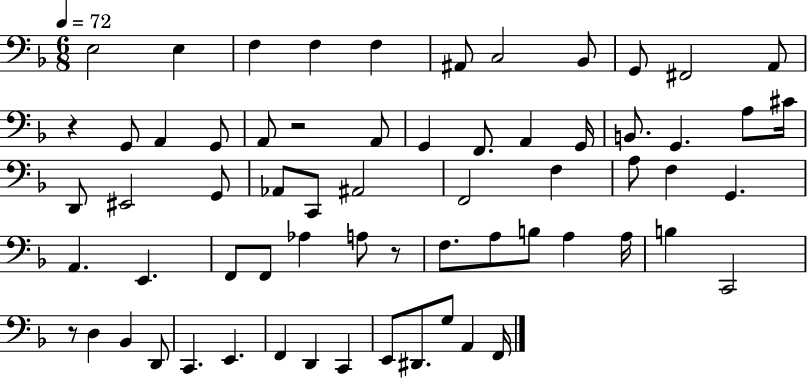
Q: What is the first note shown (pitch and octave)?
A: E3